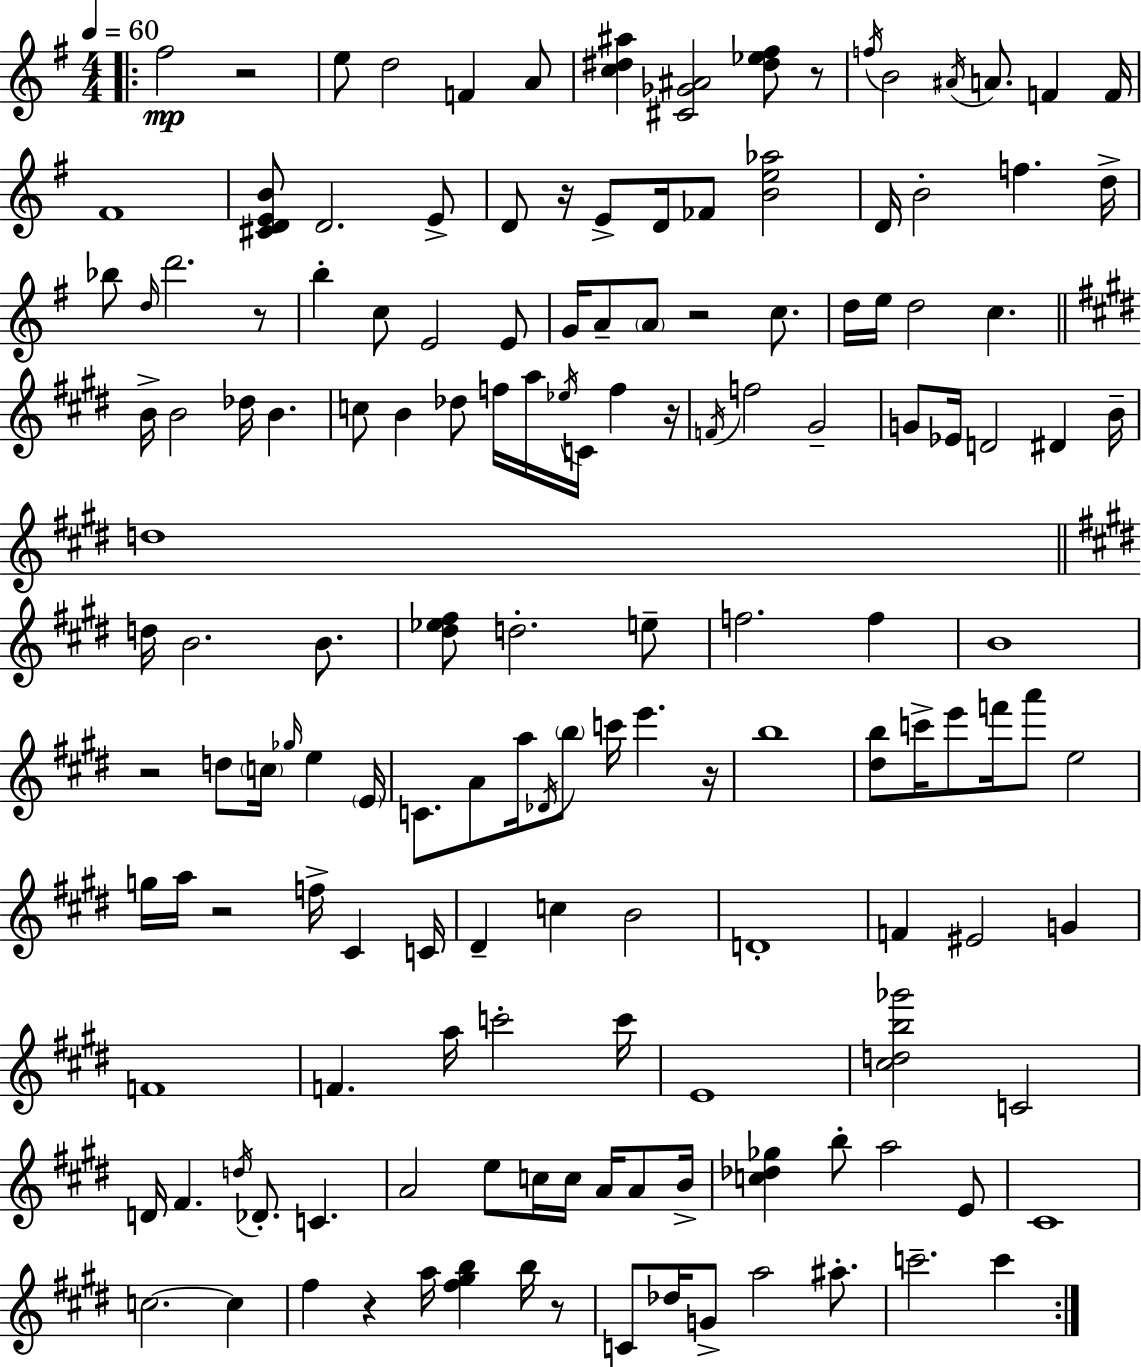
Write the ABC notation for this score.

X:1
T:
M:4/4
L:1/8
Q:1/4=60
K:G
|: !mp!f4 z4 | e d4 =F2 A | [c^d^a]2 [^C_G^A]4 [^d_ef] z | {/=f/2} B4 {/^A/2} =A3/2 =F2 =F/2 |
F8 | [^CDEB] D6 !accent!E | D z/2 !accent!E D/2 _F [Be_a]4 | D/2 .B4 =f3 !accent!d/2 |
_b {d/2} d'6 z | .b2 c E4 E | G/2 !tenuto!A A z4 c3/2 | d/2 e/2 d4 c3 ||
K:E
!accent!B/2 B4 _d/2 B3 | =c B2 _d =f/2 a/2 {/_e/2} =C/2 =f2 z/2 | {/=F/2} =f4 !tenuto!G4 | =G _E/2 =D4 ^D2 !tenuto!B/2 |
=d8 ||
K:E
=d/2 B6 B3/2 | [d_ef] .=d6 !tenuto!=e | =f6 =f2 | B8 |
z4 =d =c/2 {_g/2} e2 E/2 | =C3/2 A a/2 {/_D/2} b =c'/2 e'3 z/2 | b8 | [db] !accent!=c'/2 e' =f'/2 a' e4 |
=g/2 a/2 z4 !accent!=f/2 C2 =C/2 | !tenuto!D2 =c2 B4 | .=D8 | =F2 ^E4 =G2 |
=F8 | =F3 a/2 .=c'4 =c'/2 | E8 | [c=db_g']4 =C4 |
=D/2 F3 {/=d/2} ._D3/2 =C3 | A4 e =c/2 =c/2 A/2 A !accent!B/2 | [=c_d_g]2 .b a4 E | C8 |
=c6- =c2 | f2 z2 a/2 [fgb]2 b/2 z | =C _d/2 !accent!=G a4 .^a3/2 | !tenuto!=c'6 =c'2 :|